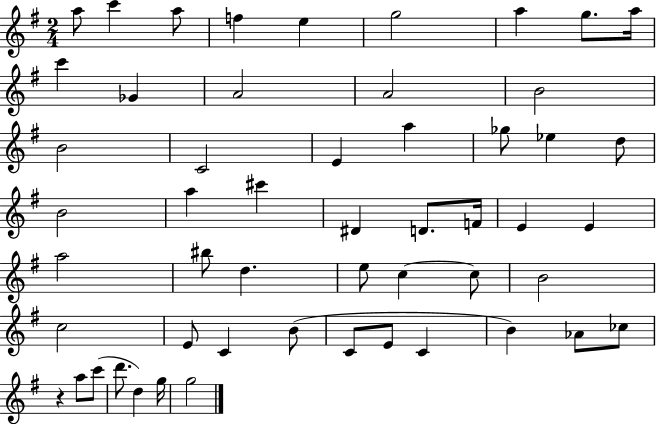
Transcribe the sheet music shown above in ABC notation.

X:1
T:
M:2/4
L:1/8
K:G
a c'2 a | =f2 e2 | g4 | a2 g3/2 a/2 |
c'2 _G2 | A4 | A4 | B4 |
B4 | C4 | E2 a2 | _g _e2 d |
B4 | a2 ^c'2 | ^D2 =D3/2 =F/2 | E2 E2 |
a4 | ^b d3 | e c2- c | B4 |
c4 | E C2 (B | C E C2 | B2) _A _c |
z2 a (c' | d'3/2 d2) g/2 | g4 |]